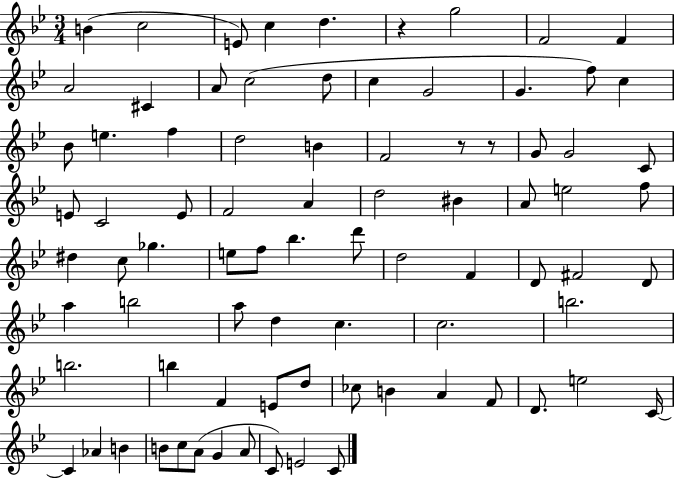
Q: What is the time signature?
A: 3/4